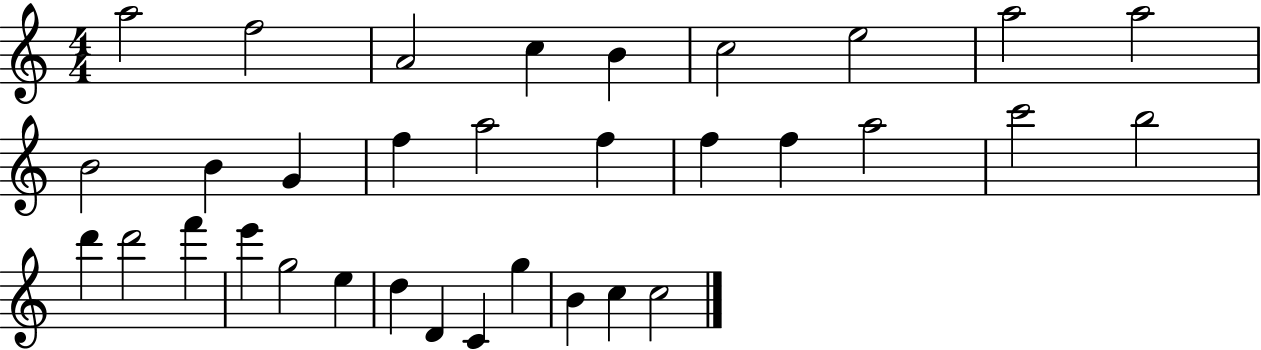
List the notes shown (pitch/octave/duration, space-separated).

A5/h F5/h A4/h C5/q B4/q C5/h E5/h A5/h A5/h B4/h B4/q G4/q F5/q A5/h F5/q F5/q F5/q A5/h C6/h B5/h D6/q D6/h F6/q E6/q G5/h E5/q D5/q D4/q C4/q G5/q B4/q C5/q C5/h